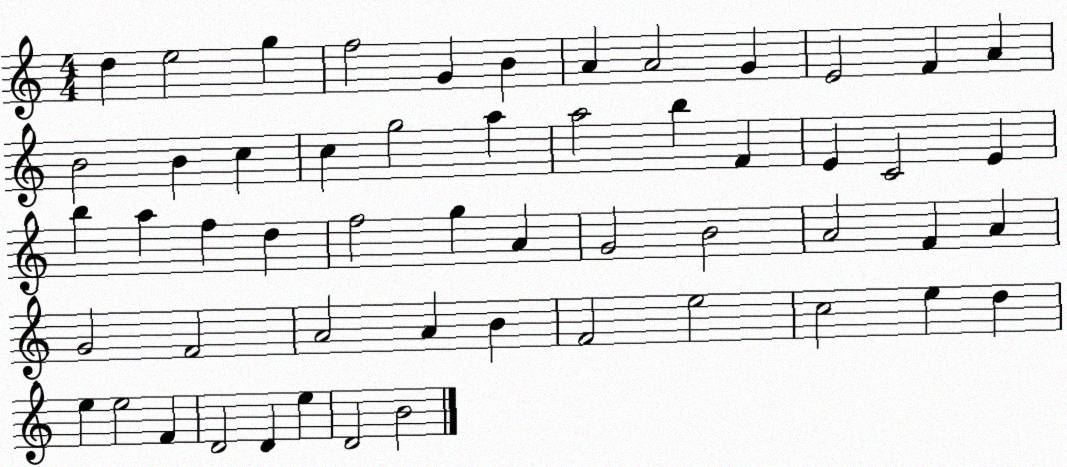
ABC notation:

X:1
T:
M:4/4
L:1/8
K:C
d2 e4 g2 | f4 G2 B2 | A2 A4 G2 | E4 F2 A2 |
B4 B2 c2 | c2 g4 a2 | a4 b2 F2 | E2 C4 E2 |
b2 a2 f2 d2 | f4 g2 A2 | G4 B4 | A4 F2 A2 |
G4 F4 | A4 A2 B2 | F4 e4 | c4 e2 d2 |
e2 e4 F2 | D4 D2 e2 | D4 B4 |]